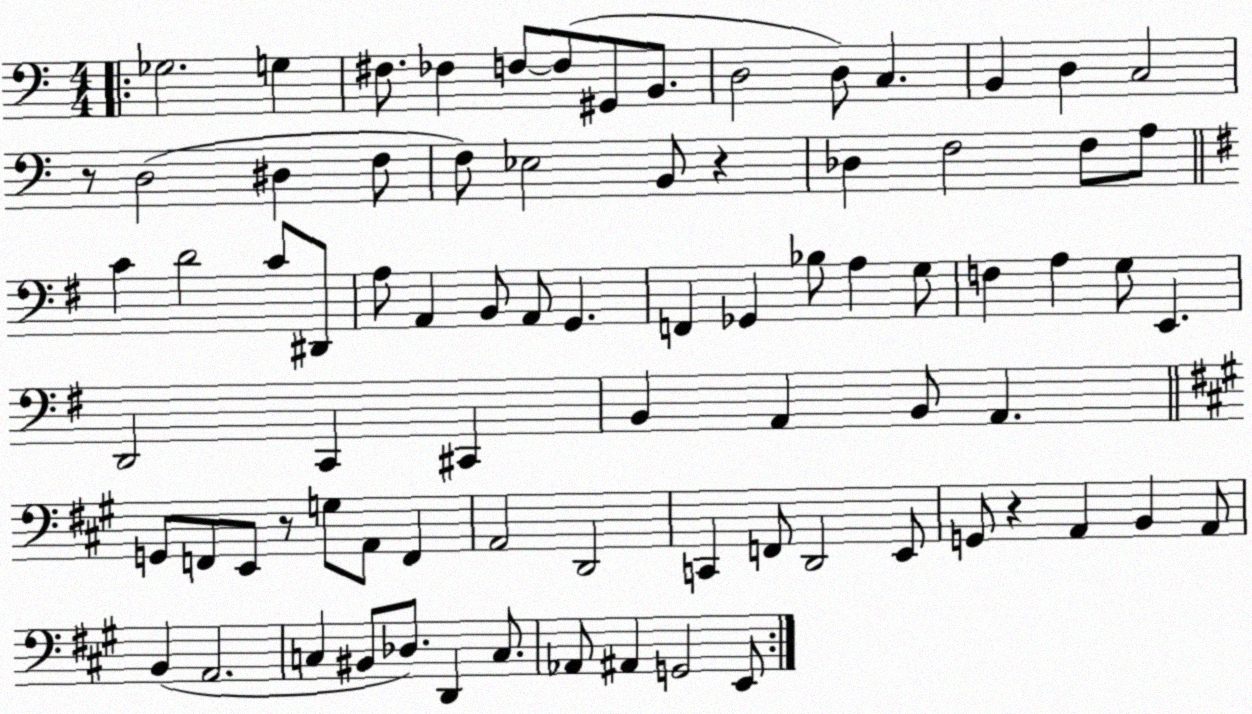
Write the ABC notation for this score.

X:1
T:
M:4/4
L:1/8
K:C clef=bass
|: _G,6 =G,2 | ^F,3/2 _F,2 =F,- (=F, ^G,, B,,3/2 | D,4 D,) C,3 | B,,2 D,2 C,4 |
z (D,4 ^D,2 F, | F,) _E,4 B,, z2 | _D,2 F,4 F, A, ||
K:G clef=bass
C2 D4 C ^D,, | A, A,,2 B,, A,, G,,3 | =F,,2 _G,,2 _B, A,2 =G, | =F,2 A,2 G, E,,3 |
D,,4 C,,2 ^C,,2 | B,,2 A,,2 B,, A,,3 ||
K:A clef=bass
=G,, =F,, E,, z =G, A,, =F,,2 | A,,4 D,,4 | =C,,2 =F,, D,,4 E,, | =G,, z2 A,,2 B,,2 A,, |
(B,,2 A,,6 | =C,2 ^B,, _D,3/2) =D,,2 =C,3/2 | _A,, ^A,,2 =G,,4 E,, :|